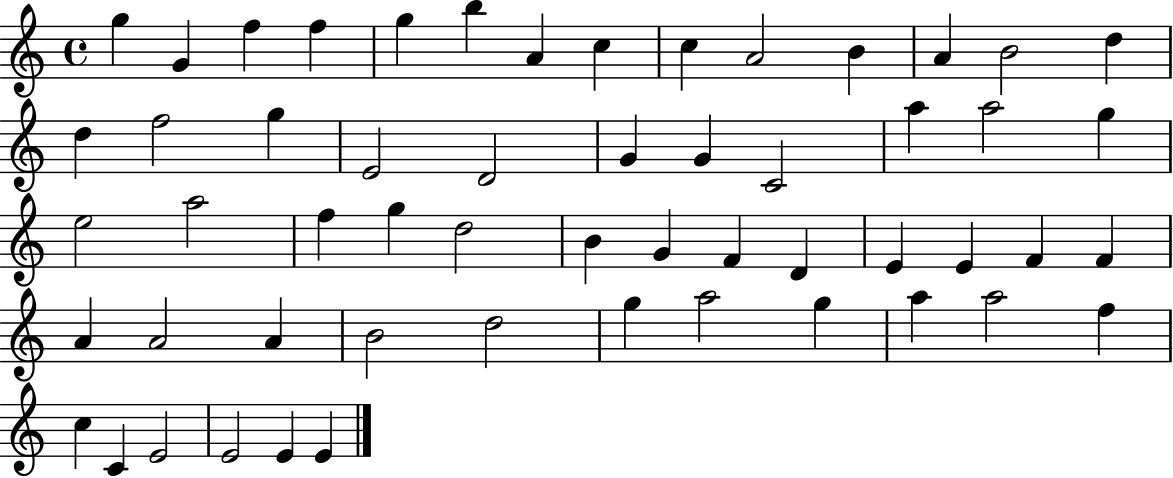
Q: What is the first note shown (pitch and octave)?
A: G5